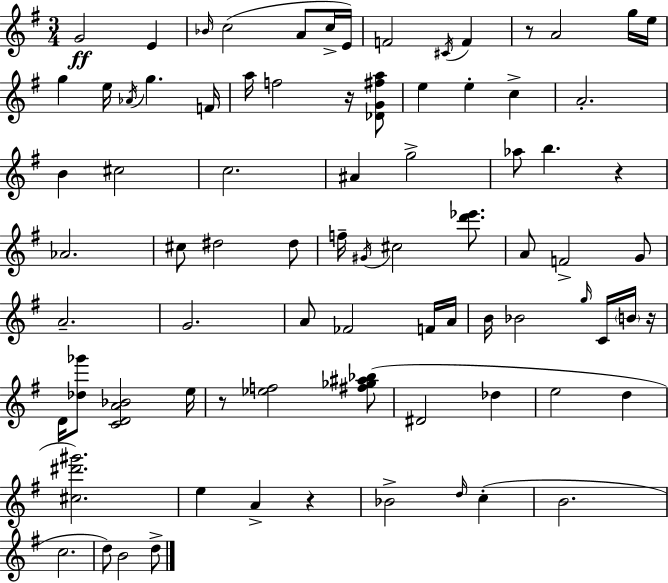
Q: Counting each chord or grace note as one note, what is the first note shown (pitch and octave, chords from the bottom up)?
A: G4